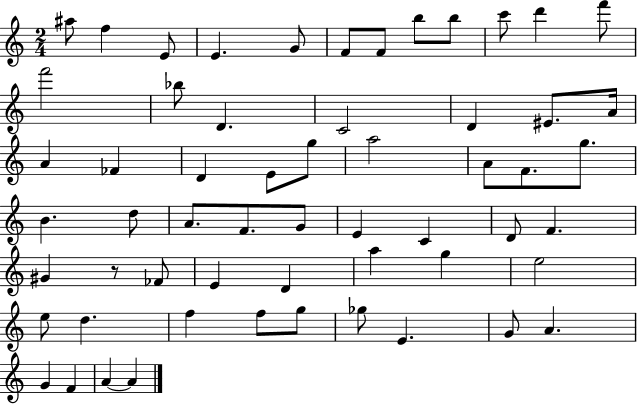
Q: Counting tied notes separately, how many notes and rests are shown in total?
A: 58